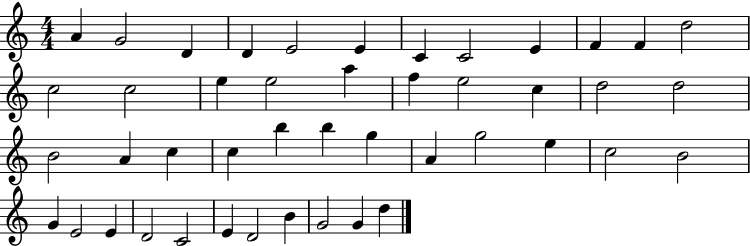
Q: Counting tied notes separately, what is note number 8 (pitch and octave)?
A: C4